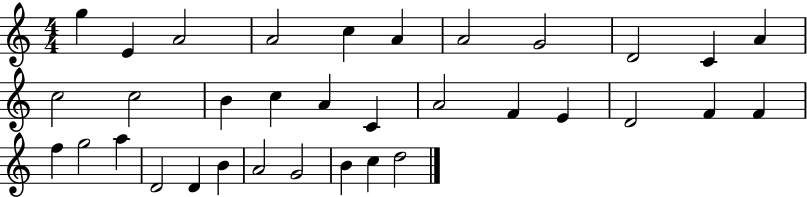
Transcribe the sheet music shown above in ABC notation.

X:1
T:
M:4/4
L:1/8
K:C
g2 E2 A4 | A4 c2 A2 | A4 G4 | D4 C2 A2 |
c4 c4 | B2 c2 A2 C2 | A4 F2 E2 | D4 F2 F2 |
f2 g4 a2 | D4 D2 B2 | A4 G4 | B2 c2 d4 |]